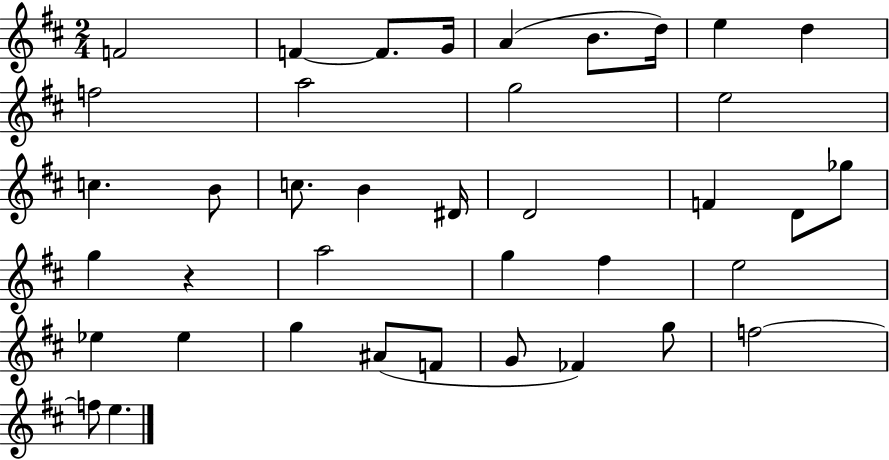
{
  \clef treble
  \numericTimeSignature
  \time 2/4
  \key d \major
  f'2 | f'4~ f'8. g'16 | a'4( b'8. d''16) | e''4 d''4 | \break f''2 | a''2 | g''2 | e''2 | \break c''4. b'8 | c''8. b'4 dis'16 | d'2 | f'4 d'8 ges''8 | \break g''4 r4 | a''2 | g''4 fis''4 | e''2 | \break ees''4 ees''4 | g''4 ais'8( f'8 | g'8 fes'4) g''8 | f''2~ | \break f''8 e''4. | \bar "|."
}